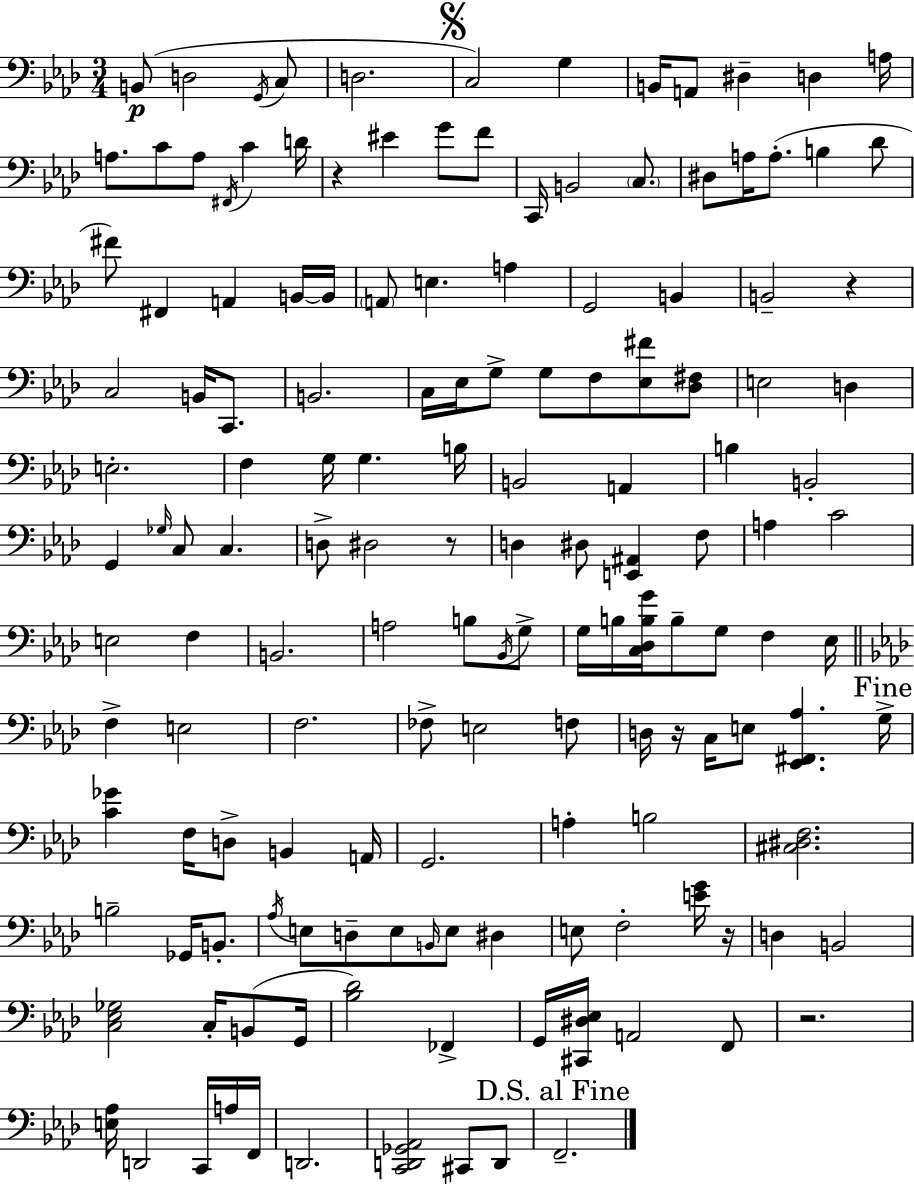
{
  \clef bass
  \numericTimeSignature
  \time 3/4
  \key f \minor
  b,8(\p d2 \acciaccatura { g,16 } c8 | d2. | \mark \markup { \musicglyph "scripts.segno" } c2) g4 | b,16 a,8 dis4-- d4 a16 | \break a8. c'8 a8 \acciaccatura { fis,16 } c'4 d'16 | r4 eis'4 g'8 f'8 | c,16 b,2 \parenthesize c8. | dis8 a16 a8.-.( b4 des'8 | \break fis'8) fis,4 a,4 b,16~ b,16 | \parenthesize a,8 e4. a4 | g,2 b,4 | b,2-- r4 | \break c2 b,16 c,8. | b,2. | c16 ees16 g8-> g8 f8 <ees fis'>8 <des fis>8 | e2 d4 | \break e2.-. | f4 g16 g4. b16 | b,2 a,4 | b4 b,2-. | \break g,4 \grace { ges16 } c8 c4. | d8-> dis2 r8 | d4 dis8 <e, ais,>4 f8 | a4 c'2 | \break e2 f4 | b,2. | a2 b8 \acciaccatura { bes,16 } g8-> | g16 b16 <c des b g'>16 b8-- g8 f4 ees16 | \break \bar "||" \break \key f \minor f4-> e2 | f2. | fes8-> e2 f8 | d16 r16 c16 e8 <ees, fis, aes>4. g16-> | \break \once \override Score.RehearsalMark.break-visibility = #begin-of-line-invisible \once \override Score.RehearsalMark.self-alignment-X = #RIGHT \mark "Fine" <c' ges'>4 f16 d8-> b,4 a,16 | g,2. | a4-. b2 | <cis dis f>2. | \break b2-- ges,16 b,8.-. | \acciaccatura { aes16 } e8 d8-- e8 \grace { b,16 } e8 dis4 | e8 f2-. <e' g'>16 r16 | d4 b,2 | \break <c ees ges>2 c16-. b,8( g,16 | <bes des'>2) fes,4-> | g,16 <cis, dis ees>16 a,2 f,8 | r2. | \break <e aes>16 d,2 c,16 a16 f,16 | d,2. | <c, d, ges, aes,>2 cis,8 d,8 | f,2.-- | \break \once \override Score.RehearsalMark.break-visibility = #begin-of-line-invisible \once \override Score.RehearsalMark.self-alignment-X = #RIGHT \mark "D.S. al Fine" \bar "|."
}